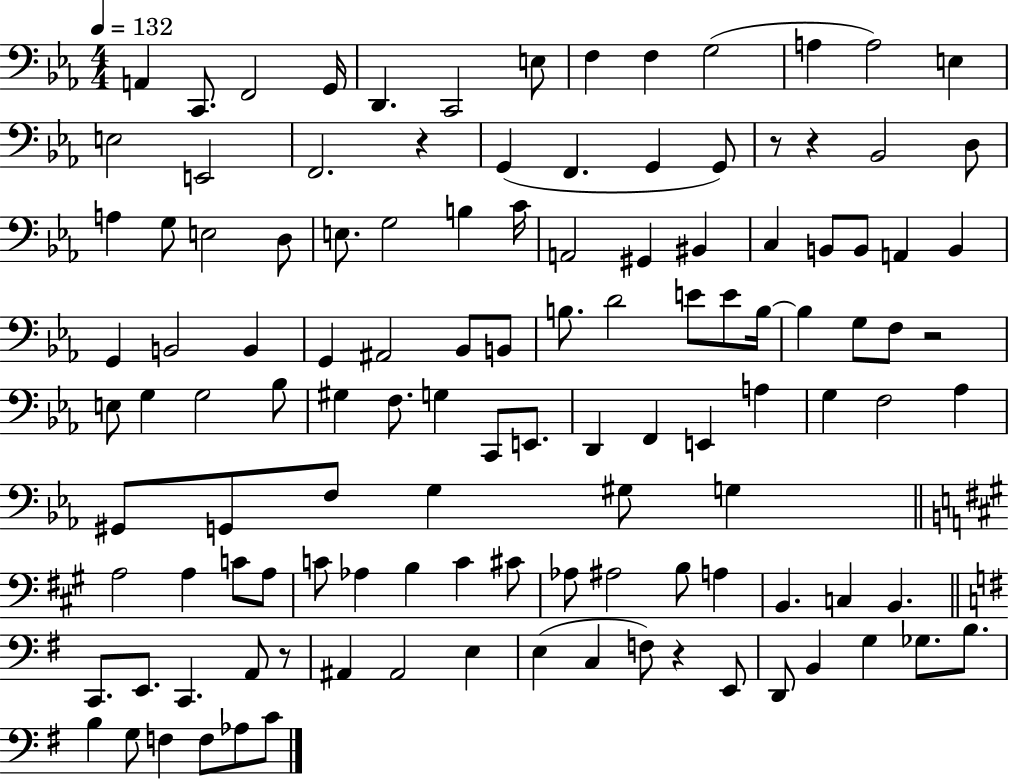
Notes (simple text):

A2/q C2/e. F2/h G2/s D2/q. C2/h E3/e F3/q F3/q G3/h A3/q A3/h E3/q E3/h E2/h F2/h. R/q G2/q F2/q. G2/q G2/e R/e R/q Bb2/h D3/e A3/q G3/e E3/h D3/e E3/e. G3/h B3/q C4/s A2/h G#2/q B#2/q C3/q B2/e B2/e A2/q B2/q G2/q B2/h B2/q G2/q A#2/h Bb2/e B2/e B3/e. D4/h E4/e E4/e B3/s B3/q G3/e F3/e R/h E3/e G3/q G3/h Bb3/e G#3/q F3/e. G3/q C2/e E2/e. D2/q F2/q E2/q A3/q G3/q F3/h Ab3/q G#2/e G2/e F3/e G3/q G#3/e G3/q A3/h A3/q C4/e A3/e C4/e Ab3/q B3/q C4/q C#4/e Ab3/e A#3/h B3/e A3/q B2/q. C3/q B2/q. C2/e. E2/e. C2/q. A2/e R/e A#2/q A#2/h E3/q E3/q C3/q F3/e R/q E2/e D2/e B2/q G3/q Gb3/e. B3/e. B3/q G3/e F3/q F3/e Ab3/e C4/e